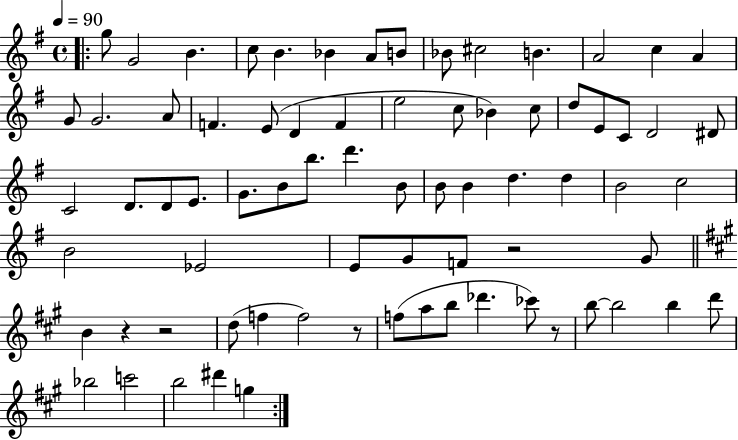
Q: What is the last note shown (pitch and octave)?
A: G5